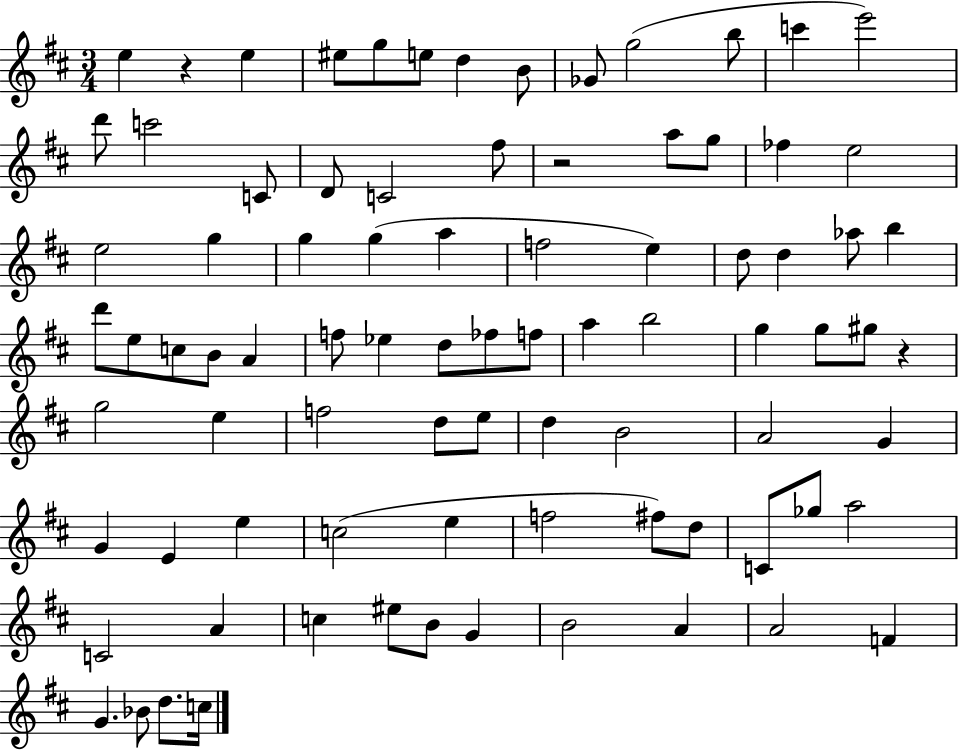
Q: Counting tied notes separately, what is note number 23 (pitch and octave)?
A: E5